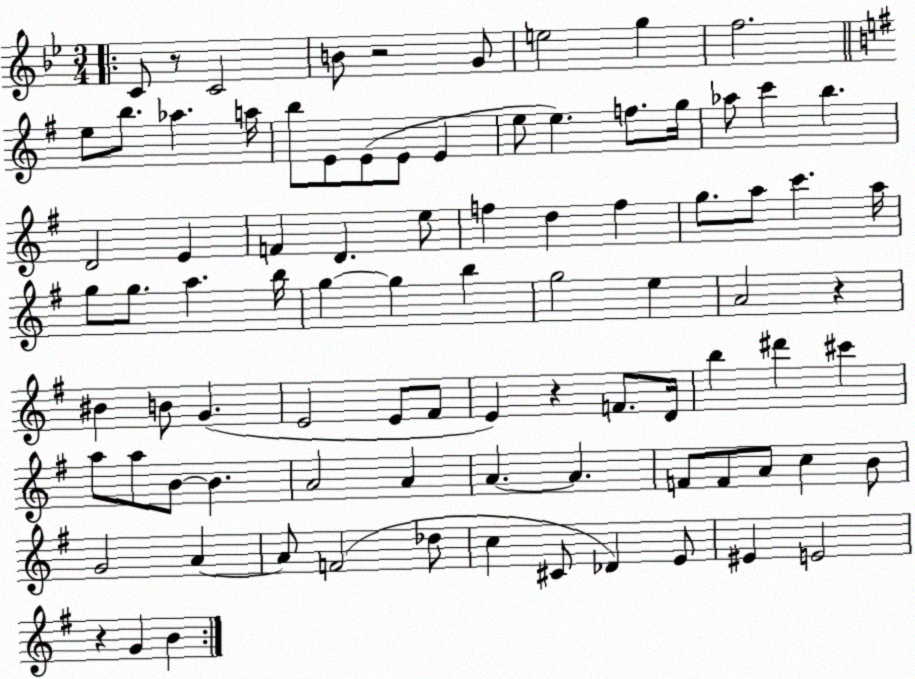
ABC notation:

X:1
T:
M:3/4
L:1/8
K:Bb
|: C z C4 | =B z4 G | =e4 g2 | f6 ||
K:G
e b3/2 _a3 =a/2 | b E (E E E2 | e e3) =f3/2 g/2 | _a c'2 b3 |
D4 E2 | =F2 D3 e | =f2 d2 =f2 | g3/2 a c'3 a/2 |
g g3/2 a3 b/2 | g2- g2 b2 | g4 e2 | A4 z2 |
^B2 =B (G3 | E4 E F | E2) z2 =F3/2 D/2 | b2 ^d'2 ^c'2 |
a a B- B3 | A4 A2 | A3- A3 | =F =F A c2 B |
G4 A2- | A (=F4 _d | c2 ^C _D2) E | ^E2 =E4 |
z2 G2 B2 :|